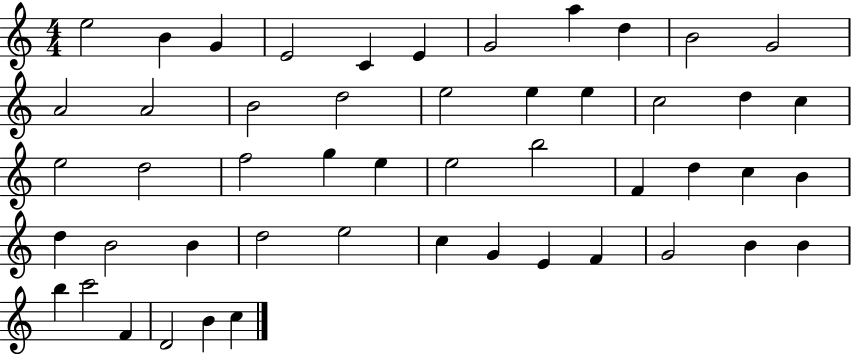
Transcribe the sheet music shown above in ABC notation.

X:1
T:
M:4/4
L:1/8
K:C
e4 B2 G2 | E4 C2 E2 | G4 a2 d2 | B4 G4 |
A4 A4 | B4 d4 | e4 e2 e2 | c4 d2 c2 |
e4 d4 | f4 g2 e2 | e4 b4 | F2 d2 c2 B2 |
d2 B4 B2 | d4 e4 | c2 G2 E2 F2 | G4 B2 B2 |
b2 c'4 F2 | D4 B2 c2 |]